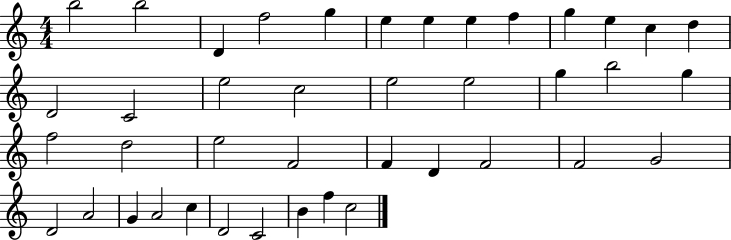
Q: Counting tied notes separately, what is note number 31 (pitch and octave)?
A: G4